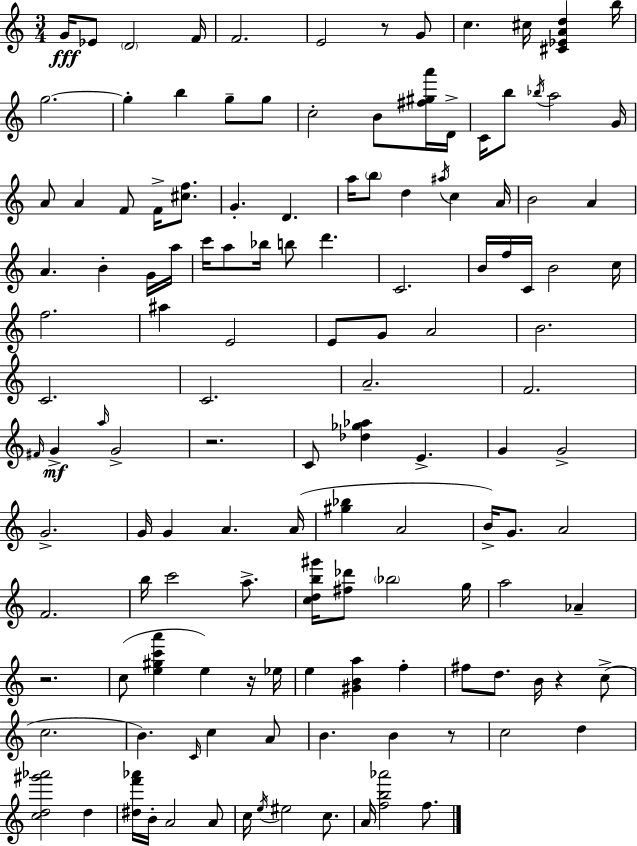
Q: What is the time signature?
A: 3/4